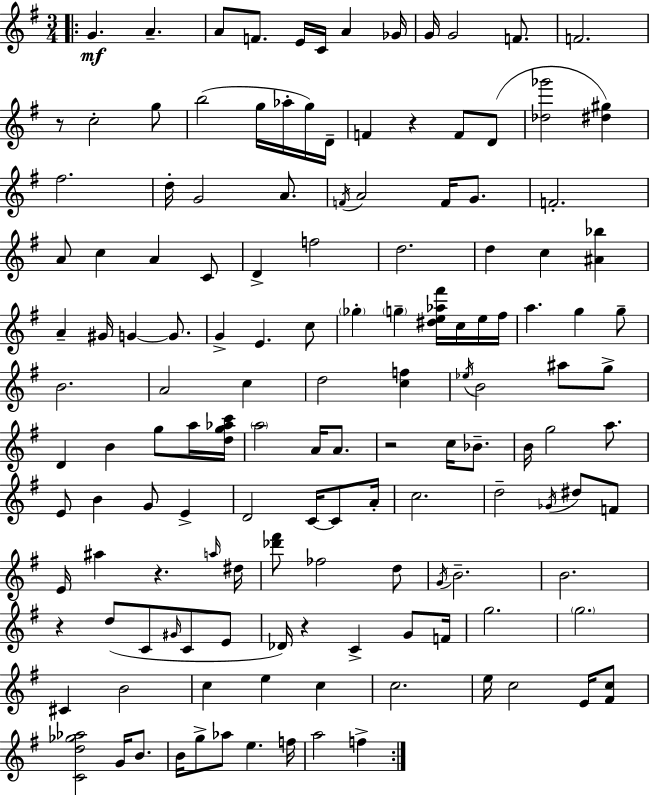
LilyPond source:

{
  \clef treble
  \numericTimeSignature
  \time 3/4
  \key g \major
  \repeat volta 2 { \bar ".|:" g'4.\mf a'4.-- | a'8 f'8. e'16 c'16 a'4 ges'16 | g'16 g'2 f'8. | f'2. | \break r8 c''2-. g''8 | b''2( g''16 aes''16-. g''16) d'16-- | f'4 r4 f'8 d'8( | <des'' ges'''>2 <dis'' gis''>4) | \break fis''2. | d''16-. g'2 a'8. | \acciaccatura { f'16 } a'2 f'16 g'8. | f'2.-. | \break a'8 c''4 a'4 c'8 | d'4-> f''2 | d''2. | d''4 c''4 <ais' bes''>4 | \break a'4-- gis'16 g'4~ g'8. | g'4-> e'4. c''8 | \parenthesize ges''4-. \parenthesize g''4-- <dis'' e'' aes'' fis'''>16 c''16 e''16 fis''16 | a''4. g''4 g''8-- | \break b'2. | a'2 c''4 | d''2 <c'' f''>4 | \acciaccatura { ees''16 } b'2 ais''8 g''8-> | \break d'4 b'4 g''8 a''16 <d'' g'' aes'' c'''>16 | \parenthesize a''2 a'16 a'8. | r2 c''16 bes'8.-- | b'16 g''2 a''8. | \break e'8 b'4 g'8 e'4-> | d'2 c'16~ c'8 a'16-. | c''2. | d''2-- \acciaccatura { ges'16 } dis''8 f'8 | \break e'16 ais''4 r4. \grace { a''16 } dis''16 | <des''' fis'''>8 fes''2 d''8 | \acciaccatura { g'16 } b'2.-- | b'2. | \break r4 d''8( c'8 \grace { gis'16 } c'8 e'8 | des'16) r4 c'4-> g'8 f'16 | g''2. | \parenthesize g''2. | \break cis'4 b'2 | c''4 e''4 c''4 | c''2. | e''16 c''2 e'16 <fis' c''>8 | \break <c' d'' ges'' aes''>2 g'16 b'8. | b'16 g''8-> aes''8 e''4. f''16 | a''2 f''4-> | }
}